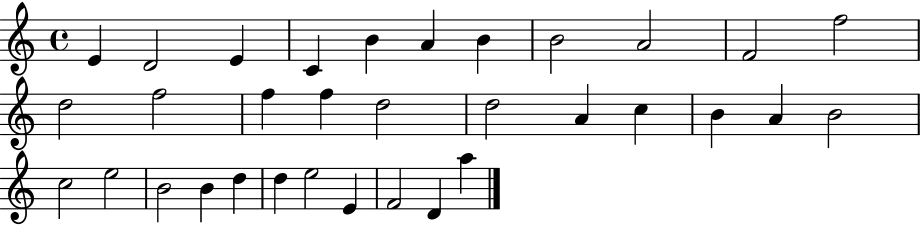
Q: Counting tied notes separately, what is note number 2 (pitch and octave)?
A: D4